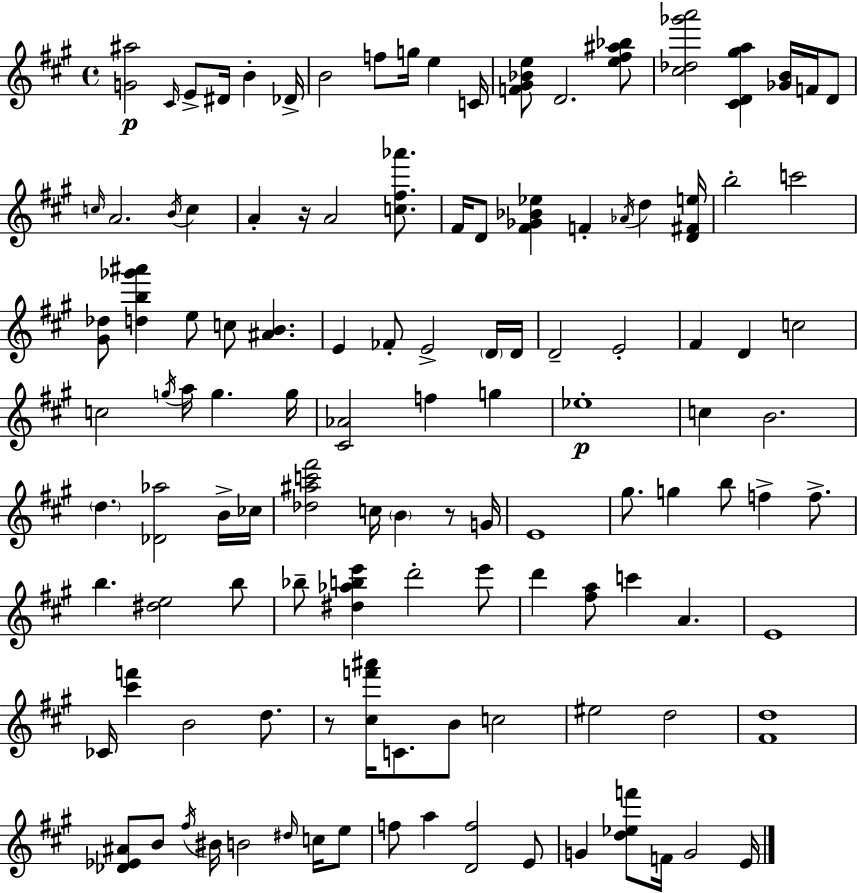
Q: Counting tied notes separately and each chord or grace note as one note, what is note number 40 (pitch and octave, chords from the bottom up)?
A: [A#4,B4]